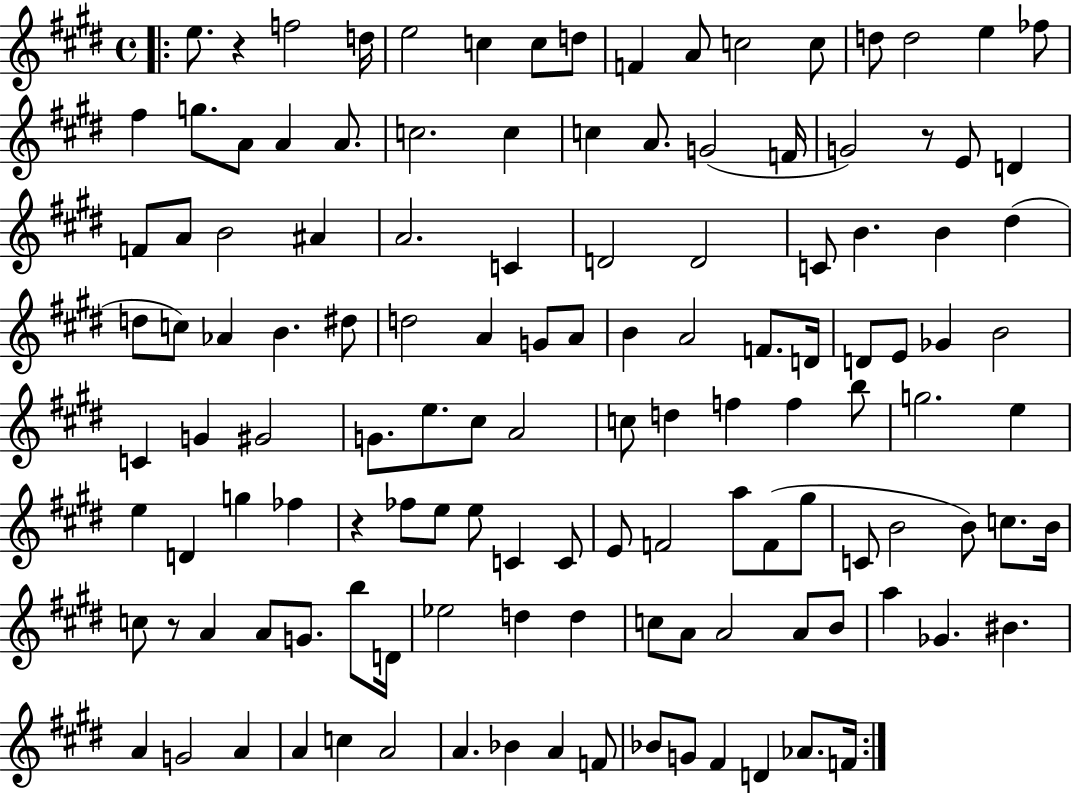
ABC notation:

X:1
T:
M:C
L:1/8
K:E
|: e3/2 z2 =f4 =d/2 | e4 =c2 =c =d | =F2 A =c4 =c | =d =d4 e2 _f |
f2 =g3/2 A A2 A3/2 | =c6 =c2 | =c2 A3/2 (=G4 =F/2 | =G4) z E =D2 |
=F A B4 ^A2 | A6 =C2 | =D4 =D4 | =C B3 B2 (d2 |
=d =c) _A2 B3 ^d | =d4 A2 =G A | B2 A4 =F3/2 =D/2 | =D E _G2 B4 |
=C2 =G2 ^G4 | =G3/2 e3/2 c A4 | =c =d2 =f2 =f2 b | =g6 e2 |
e2 =D2 =g2 _f2 | z2 _f e e =C2 =C | E =F4 a (=F g | =C B4 B) =c3/2 B/2 |
=c z A2 A =G3/2 b =D/2 | _e4 =d2 =d2 | =c A A4 A B | a2 _G3 ^B3 |
A2 =G4 A2 | A2 =c2 A4 | A3 _B2 A2 =F | _B =G F2 =D2 _A3/2 =F/2 :|